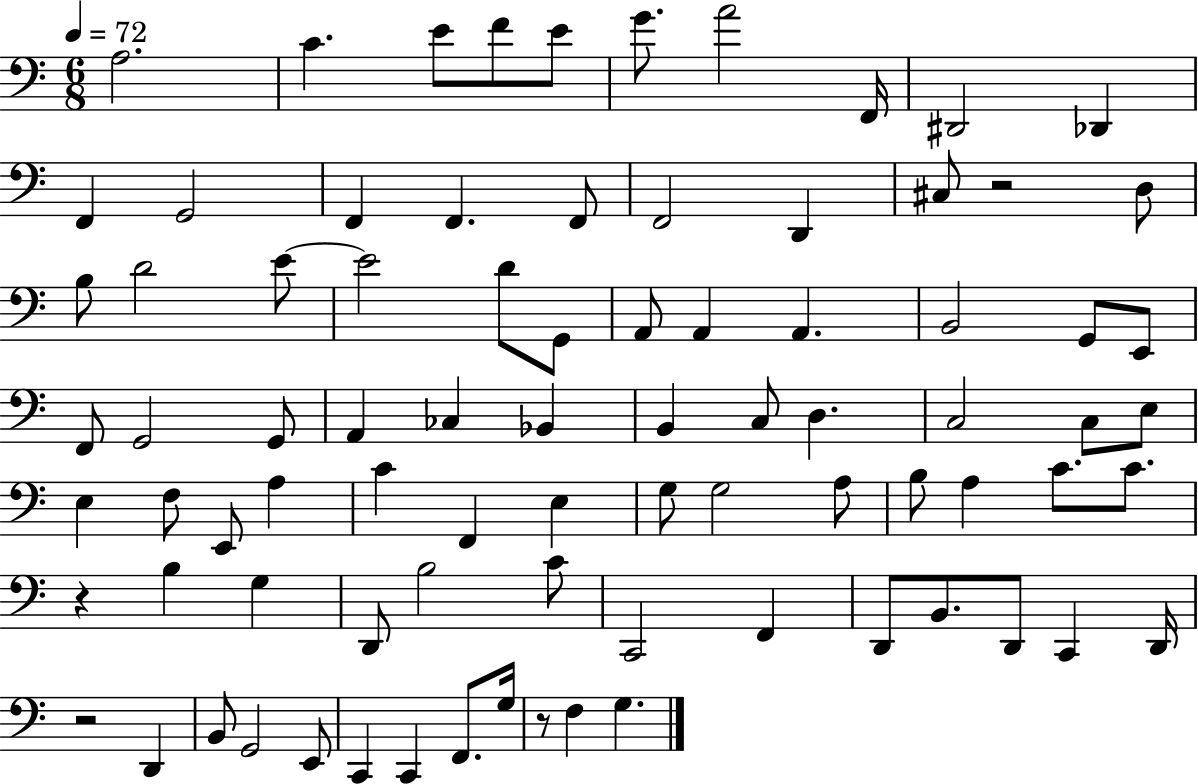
X:1
T:
M:6/8
L:1/8
Q:1/4=72
K:C clef=bass
A,6 | C3 E F E | G3/2 A4 F,,/2 | ^D,,4 _D,,2 |
F,,2 G,,4 | F,,2 F,,3 F,, | F,,4 D,,2 | ^C, z4 D, |
B, D4 E- | E4 D G,, | A,, A,,2 A,,3 | B,,4 G,, E,, |
F,, G,,4 G,, | A,,2 _C,2 _B,,2 | B,,2 C, D,3 | C,4 C, E, |
E,2 F, E,, A,2 | C2 F,,2 E,2 | G, G,4 A, | B, A,2 C3/2 C3/2 |
z2 B,2 G,2 | D,, B,4 C | C,,4 F,,2 | D,, B,,3/2 D,, C,,2 D,,/2 |
z4 D,,2 | B,, G,,4 E,, | C,,2 C,,2 F,,3/2 G,/2 | z F,2 G,3 |]